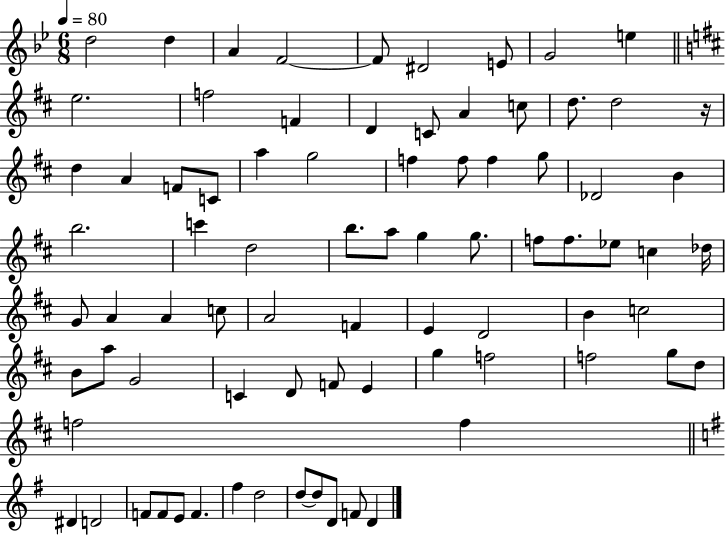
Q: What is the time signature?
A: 6/8